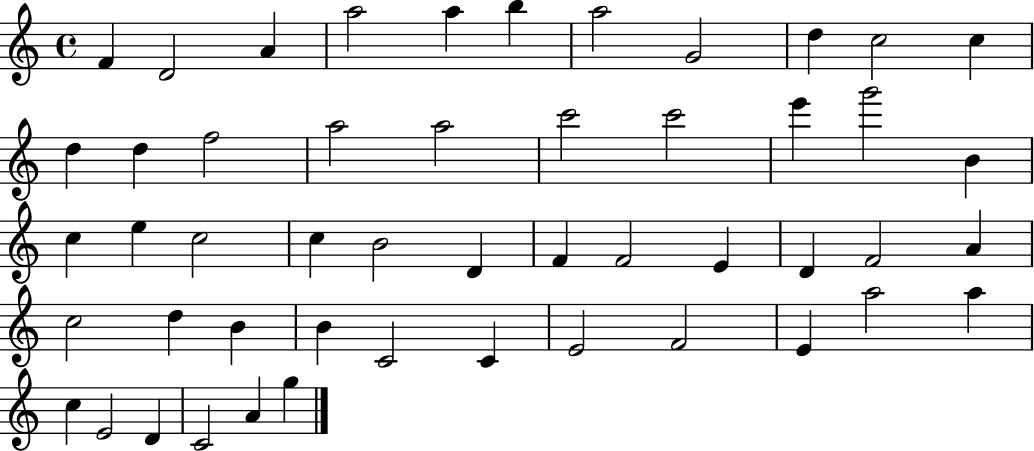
F4/q D4/h A4/q A5/h A5/q B5/q A5/h G4/h D5/q C5/h C5/q D5/q D5/q F5/h A5/h A5/h C6/h C6/h E6/q G6/h B4/q C5/q E5/q C5/h C5/q B4/h D4/q F4/q F4/h E4/q D4/q F4/h A4/q C5/h D5/q B4/q B4/q C4/h C4/q E4/h F4/h E4/q A5/h A5/q C5/q E4/h D4/q C4/h A4/q G5/q